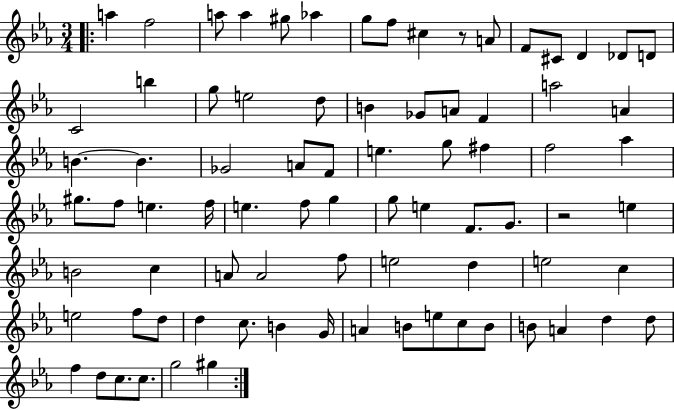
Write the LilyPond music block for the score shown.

{
  \clef treble
  \numericTimeSignature
  \time 3/4
  \key ees \major
  \repeat volta 2 { \bar ".|:" a''4 f''2 | a''8 a''4 gis''8 aes''4 | g''8 f''8 cis''4 r8 a'8 | f'8 cis'8 d'4 des'8 d'8 | \break c'2 b''4 | g''8 e''2 d''8 | b'4 ges'8 a'8 f'4 | a''2 a'4 | \break b'4.~ b'4. | ges'2 a'8 f'8 | e''4. g''8 fis''4 | f''2 aes''4 | \break gis''8. f''8 e''4. f''16 | e''4. f''8 g''4 | g''8 e''4 f'8. g'8. | r2 e''4 | \break b'2 c''4 | a'8 a'2 f''8 | e''2 d''4 | e''2 c''4 | \break e''2 f''8 d''8 | d''4 c''8. b'4 g'16 | a'4 b'8 e''8 c''8 b'8 | b'8 a'4 d''4 d''8 | \break f''4 d''8 c''8. c''8. | g''2 gis''4 | }
}